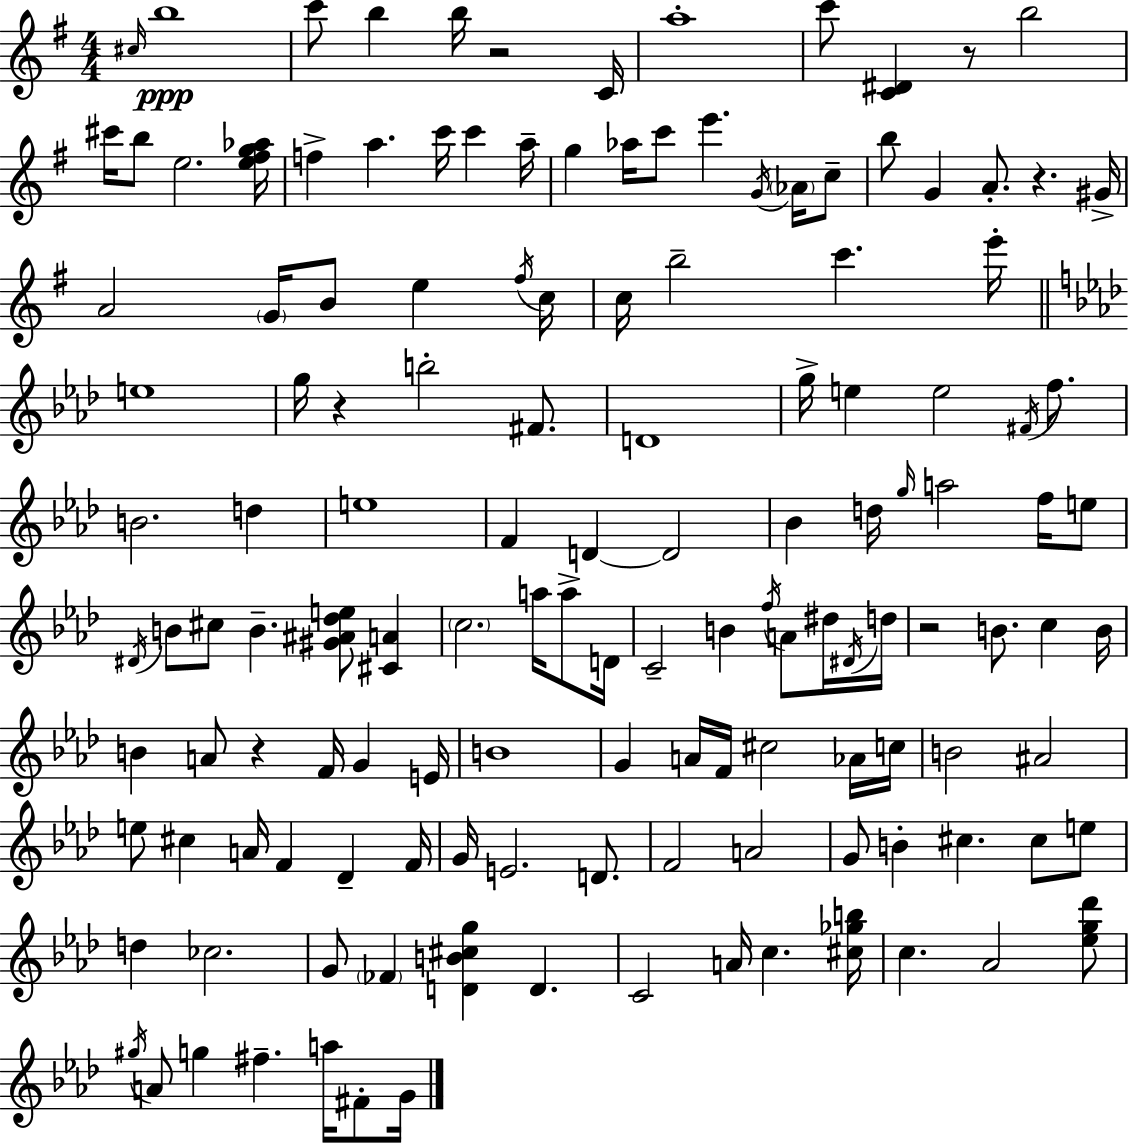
{
  \clef treble
  \numericTimeSignature
  \time 4/4
  \key g \major
  \grace { cis''16 }\ppp b''1 | c'''8 b''4 b''16 r2 c'16 | a''1-. | c'''8 <c' dis'>4 r8 b''2 | \break cis'''16 b''8 e''2. <e'' fis'' g'' aes''>16 | f''4-> a''4. c'''16 c'''4 a''16-- | g''4 aes''16 c'''8 e'''4. \acciaccatura { g'16 } \parenthesize aes'16 c''8-- | b''8 g'4 a'8.-. r4. gis'16-> | \break a'2 \parenthesize g'16 b'8 e''4 \acciaccatura { fis''16 } c''16 | c''16 b''2-- c'''4. e'''16-. | \bar "||" \break \key f \minor e''1 | g''16 r4 b''2-. fis'8. | d'1 | g''16-> e''4 e''2 \acciaccatura { fis'16 } f''8. | \break b'2. d''4 | e''1 | f'4 d'4~ d'2 | bes'4 d''16 \grace { g''16 } a''2 f''16 e''8 | \break \acciaccatura { dis'16 } b'8 cis''8 b'4.-- <gis' ais' des'' e''>8 <cis' a'>4 | \parenthesize c''2. a''16 a''8-> d'16 | c'2-- b'4 \acciaccatura { f''16 } a'8 dis''16 \acciaccatura { dis'16 } d''16 | r2 b'8. c''4 b'16 | \break b'4 a'8 r4 f'16 g'4 e'16 | b'1 | g'4 a'16 f'16 cis''2 aes'16 c''16 | b'2 ais'2 | \break e''8 cis''4 a'16 f'4 des'4-- f'16 | g'16 e'2. d'8. | f'2 a'2 | g'8 b'4-. cis''4. cis''8 e''8 | \break d''4 ces''2. | g'8 \parenthesize fes'4 <d' b' cis'' g''>4 d'4. | c'2 a'16 c''4. <cis'' ges'' b''>16 | c''4. aes'2 <ees'' g'' des'''>8 | \break \acciaccatura { gis''16 } a'8 g''4 fis''4.-- a''16 fis'8-. g'16 | \bar "|."
}